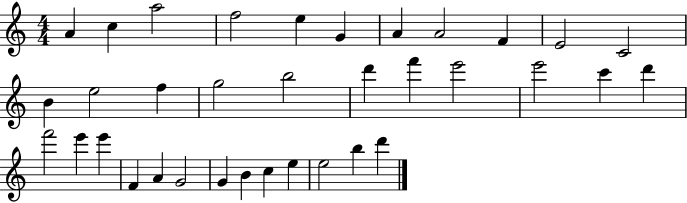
X:1
T:
M:4/4
L:1/8
K:C
A2 c2 a4 | f4 e2 G2 | A2 A4 F2 | E4 C4 |
B2 e4 f2 | g4 b4 | d'2 f'2 e'4 | e'4 c'2 d'2 |
f'4 e'2 e'2 | F2 A2 G4 | G2 B2 c2 e2 | e4 b2 d'2 |]